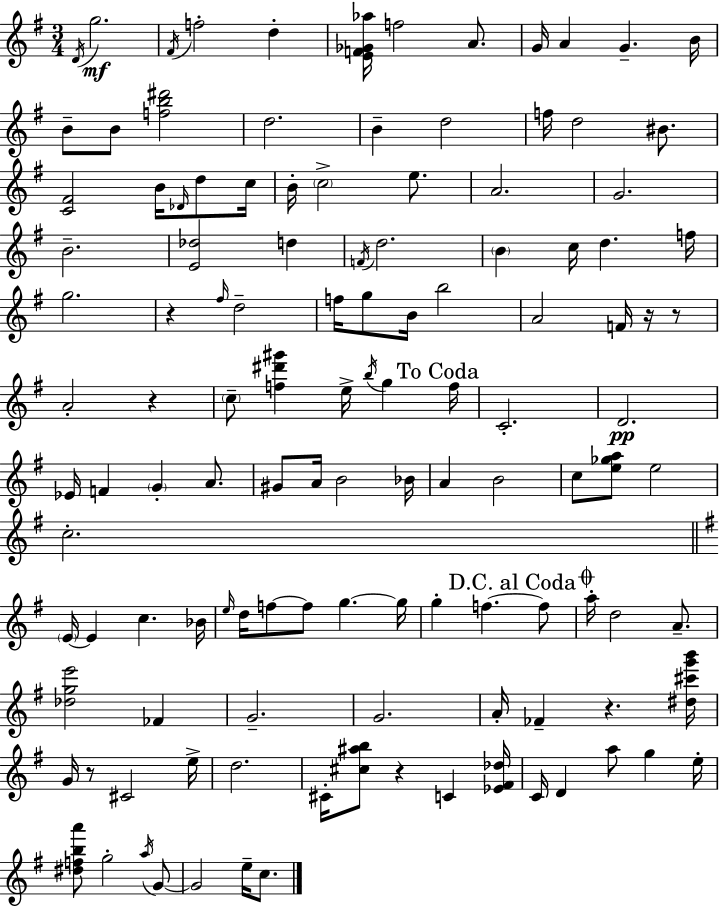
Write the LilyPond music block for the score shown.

{
  \clef treble
  \numericTimeSignature
  \time 3/4
  \key e \minor
  \acciaccatura { d'16 }\mf g''2. | \acciaccatura { fis'16 } f''2-. d''4-. | <e' f' ges' aes''>16 f''2 a'8. | g'16 a'4 g'4.-- b'16 | \break b'8-- b'8 <f'' b'' dis'''>2 | d''2. | b'4-- d''2 | f''16 d''2 bis'8. | \break <c' fis'>2 b'16 \grace { des'16 } d''8 c''16 | b'16-. \parenthesize c''2-> e''8. | a'2. | g'2. | \break b'2.-- | <e' des''>2 d''4 | \acciaccatura { f'16 } d''2. | \parenthesize b'4 c''16 d''4. f''16 | \break g''2. | r4 \grace { fis''16 } d''2-- | f''16 g''8 b'16 b''2 | a'2 f'16 r16 r8 | \break a'2-. r4 | \parenthesize c''8-- <f'' dis''' gis'''>4 e''16-> \acciaccatura { b''16 } g''4 f''16 | \once \override Score.RehearsalMark.break-visibility = #begin-of-line-invisible \once \override Score.RehearsalMark.self-alignment-X = #RIGHT \mark "To Coda" c'2.-. | d'2.\pp | \break ees'16 f'4 \parenthesize g'4-. a'8. | gis'8 a'16 b'2 bes'16 | a'4 b'2 | c''8 <e'' ges'' a''>8 e''2 | \break c''2.-. | \bar "||" \break \key g \major \parenthesize e'16~ e'4 c''4. bes'16 | \grace { e''16 } d''16 f''8~ f''8 g''4.~ g''16 | g''4-. f''4.~ f''8 | \once \override Score.RehearsalMark.break-visibility = #begin-of-line-invisible \once \override Score.RehearsalMark.self-alignment-X = #RIGHT \mark "D.C. al Coda" <>^\markup { \musicglyph "scripts.coda" } a''16-. d''2 a'8.-- | \break <des'' g'' e'''>2 fes'4 | g'2.-- | g'2. | a'16-. fes'4-- r4. <dis'' cis''' g''' b'''>16 | \break g'16 r8 cis'2 e''16-> | d''2. | cis'16-. <cis'' ais'' b''>8 r4 c'4 <ees' fis' des''>16 | c'16 d'4 a''8 g''4 e''16-. | \break <dis'' f'' b'' a'''>8 g''2-. \acciaccatura { a''16 } g'8~ | g'2 e''16-- c''8. | \bar "|."
}